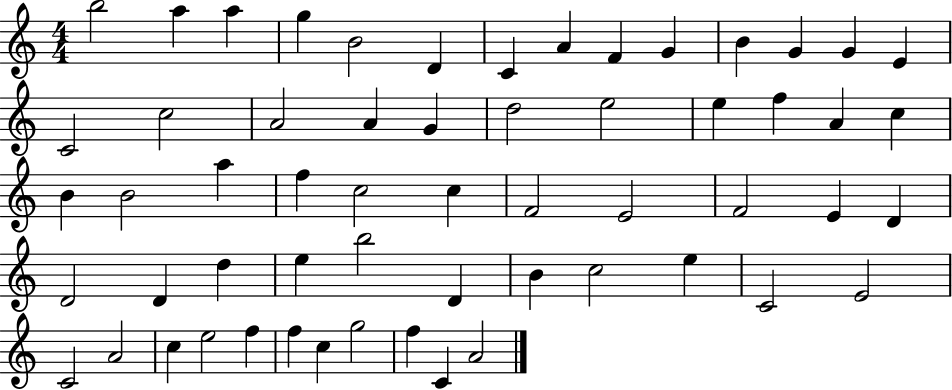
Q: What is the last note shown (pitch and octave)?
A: A4